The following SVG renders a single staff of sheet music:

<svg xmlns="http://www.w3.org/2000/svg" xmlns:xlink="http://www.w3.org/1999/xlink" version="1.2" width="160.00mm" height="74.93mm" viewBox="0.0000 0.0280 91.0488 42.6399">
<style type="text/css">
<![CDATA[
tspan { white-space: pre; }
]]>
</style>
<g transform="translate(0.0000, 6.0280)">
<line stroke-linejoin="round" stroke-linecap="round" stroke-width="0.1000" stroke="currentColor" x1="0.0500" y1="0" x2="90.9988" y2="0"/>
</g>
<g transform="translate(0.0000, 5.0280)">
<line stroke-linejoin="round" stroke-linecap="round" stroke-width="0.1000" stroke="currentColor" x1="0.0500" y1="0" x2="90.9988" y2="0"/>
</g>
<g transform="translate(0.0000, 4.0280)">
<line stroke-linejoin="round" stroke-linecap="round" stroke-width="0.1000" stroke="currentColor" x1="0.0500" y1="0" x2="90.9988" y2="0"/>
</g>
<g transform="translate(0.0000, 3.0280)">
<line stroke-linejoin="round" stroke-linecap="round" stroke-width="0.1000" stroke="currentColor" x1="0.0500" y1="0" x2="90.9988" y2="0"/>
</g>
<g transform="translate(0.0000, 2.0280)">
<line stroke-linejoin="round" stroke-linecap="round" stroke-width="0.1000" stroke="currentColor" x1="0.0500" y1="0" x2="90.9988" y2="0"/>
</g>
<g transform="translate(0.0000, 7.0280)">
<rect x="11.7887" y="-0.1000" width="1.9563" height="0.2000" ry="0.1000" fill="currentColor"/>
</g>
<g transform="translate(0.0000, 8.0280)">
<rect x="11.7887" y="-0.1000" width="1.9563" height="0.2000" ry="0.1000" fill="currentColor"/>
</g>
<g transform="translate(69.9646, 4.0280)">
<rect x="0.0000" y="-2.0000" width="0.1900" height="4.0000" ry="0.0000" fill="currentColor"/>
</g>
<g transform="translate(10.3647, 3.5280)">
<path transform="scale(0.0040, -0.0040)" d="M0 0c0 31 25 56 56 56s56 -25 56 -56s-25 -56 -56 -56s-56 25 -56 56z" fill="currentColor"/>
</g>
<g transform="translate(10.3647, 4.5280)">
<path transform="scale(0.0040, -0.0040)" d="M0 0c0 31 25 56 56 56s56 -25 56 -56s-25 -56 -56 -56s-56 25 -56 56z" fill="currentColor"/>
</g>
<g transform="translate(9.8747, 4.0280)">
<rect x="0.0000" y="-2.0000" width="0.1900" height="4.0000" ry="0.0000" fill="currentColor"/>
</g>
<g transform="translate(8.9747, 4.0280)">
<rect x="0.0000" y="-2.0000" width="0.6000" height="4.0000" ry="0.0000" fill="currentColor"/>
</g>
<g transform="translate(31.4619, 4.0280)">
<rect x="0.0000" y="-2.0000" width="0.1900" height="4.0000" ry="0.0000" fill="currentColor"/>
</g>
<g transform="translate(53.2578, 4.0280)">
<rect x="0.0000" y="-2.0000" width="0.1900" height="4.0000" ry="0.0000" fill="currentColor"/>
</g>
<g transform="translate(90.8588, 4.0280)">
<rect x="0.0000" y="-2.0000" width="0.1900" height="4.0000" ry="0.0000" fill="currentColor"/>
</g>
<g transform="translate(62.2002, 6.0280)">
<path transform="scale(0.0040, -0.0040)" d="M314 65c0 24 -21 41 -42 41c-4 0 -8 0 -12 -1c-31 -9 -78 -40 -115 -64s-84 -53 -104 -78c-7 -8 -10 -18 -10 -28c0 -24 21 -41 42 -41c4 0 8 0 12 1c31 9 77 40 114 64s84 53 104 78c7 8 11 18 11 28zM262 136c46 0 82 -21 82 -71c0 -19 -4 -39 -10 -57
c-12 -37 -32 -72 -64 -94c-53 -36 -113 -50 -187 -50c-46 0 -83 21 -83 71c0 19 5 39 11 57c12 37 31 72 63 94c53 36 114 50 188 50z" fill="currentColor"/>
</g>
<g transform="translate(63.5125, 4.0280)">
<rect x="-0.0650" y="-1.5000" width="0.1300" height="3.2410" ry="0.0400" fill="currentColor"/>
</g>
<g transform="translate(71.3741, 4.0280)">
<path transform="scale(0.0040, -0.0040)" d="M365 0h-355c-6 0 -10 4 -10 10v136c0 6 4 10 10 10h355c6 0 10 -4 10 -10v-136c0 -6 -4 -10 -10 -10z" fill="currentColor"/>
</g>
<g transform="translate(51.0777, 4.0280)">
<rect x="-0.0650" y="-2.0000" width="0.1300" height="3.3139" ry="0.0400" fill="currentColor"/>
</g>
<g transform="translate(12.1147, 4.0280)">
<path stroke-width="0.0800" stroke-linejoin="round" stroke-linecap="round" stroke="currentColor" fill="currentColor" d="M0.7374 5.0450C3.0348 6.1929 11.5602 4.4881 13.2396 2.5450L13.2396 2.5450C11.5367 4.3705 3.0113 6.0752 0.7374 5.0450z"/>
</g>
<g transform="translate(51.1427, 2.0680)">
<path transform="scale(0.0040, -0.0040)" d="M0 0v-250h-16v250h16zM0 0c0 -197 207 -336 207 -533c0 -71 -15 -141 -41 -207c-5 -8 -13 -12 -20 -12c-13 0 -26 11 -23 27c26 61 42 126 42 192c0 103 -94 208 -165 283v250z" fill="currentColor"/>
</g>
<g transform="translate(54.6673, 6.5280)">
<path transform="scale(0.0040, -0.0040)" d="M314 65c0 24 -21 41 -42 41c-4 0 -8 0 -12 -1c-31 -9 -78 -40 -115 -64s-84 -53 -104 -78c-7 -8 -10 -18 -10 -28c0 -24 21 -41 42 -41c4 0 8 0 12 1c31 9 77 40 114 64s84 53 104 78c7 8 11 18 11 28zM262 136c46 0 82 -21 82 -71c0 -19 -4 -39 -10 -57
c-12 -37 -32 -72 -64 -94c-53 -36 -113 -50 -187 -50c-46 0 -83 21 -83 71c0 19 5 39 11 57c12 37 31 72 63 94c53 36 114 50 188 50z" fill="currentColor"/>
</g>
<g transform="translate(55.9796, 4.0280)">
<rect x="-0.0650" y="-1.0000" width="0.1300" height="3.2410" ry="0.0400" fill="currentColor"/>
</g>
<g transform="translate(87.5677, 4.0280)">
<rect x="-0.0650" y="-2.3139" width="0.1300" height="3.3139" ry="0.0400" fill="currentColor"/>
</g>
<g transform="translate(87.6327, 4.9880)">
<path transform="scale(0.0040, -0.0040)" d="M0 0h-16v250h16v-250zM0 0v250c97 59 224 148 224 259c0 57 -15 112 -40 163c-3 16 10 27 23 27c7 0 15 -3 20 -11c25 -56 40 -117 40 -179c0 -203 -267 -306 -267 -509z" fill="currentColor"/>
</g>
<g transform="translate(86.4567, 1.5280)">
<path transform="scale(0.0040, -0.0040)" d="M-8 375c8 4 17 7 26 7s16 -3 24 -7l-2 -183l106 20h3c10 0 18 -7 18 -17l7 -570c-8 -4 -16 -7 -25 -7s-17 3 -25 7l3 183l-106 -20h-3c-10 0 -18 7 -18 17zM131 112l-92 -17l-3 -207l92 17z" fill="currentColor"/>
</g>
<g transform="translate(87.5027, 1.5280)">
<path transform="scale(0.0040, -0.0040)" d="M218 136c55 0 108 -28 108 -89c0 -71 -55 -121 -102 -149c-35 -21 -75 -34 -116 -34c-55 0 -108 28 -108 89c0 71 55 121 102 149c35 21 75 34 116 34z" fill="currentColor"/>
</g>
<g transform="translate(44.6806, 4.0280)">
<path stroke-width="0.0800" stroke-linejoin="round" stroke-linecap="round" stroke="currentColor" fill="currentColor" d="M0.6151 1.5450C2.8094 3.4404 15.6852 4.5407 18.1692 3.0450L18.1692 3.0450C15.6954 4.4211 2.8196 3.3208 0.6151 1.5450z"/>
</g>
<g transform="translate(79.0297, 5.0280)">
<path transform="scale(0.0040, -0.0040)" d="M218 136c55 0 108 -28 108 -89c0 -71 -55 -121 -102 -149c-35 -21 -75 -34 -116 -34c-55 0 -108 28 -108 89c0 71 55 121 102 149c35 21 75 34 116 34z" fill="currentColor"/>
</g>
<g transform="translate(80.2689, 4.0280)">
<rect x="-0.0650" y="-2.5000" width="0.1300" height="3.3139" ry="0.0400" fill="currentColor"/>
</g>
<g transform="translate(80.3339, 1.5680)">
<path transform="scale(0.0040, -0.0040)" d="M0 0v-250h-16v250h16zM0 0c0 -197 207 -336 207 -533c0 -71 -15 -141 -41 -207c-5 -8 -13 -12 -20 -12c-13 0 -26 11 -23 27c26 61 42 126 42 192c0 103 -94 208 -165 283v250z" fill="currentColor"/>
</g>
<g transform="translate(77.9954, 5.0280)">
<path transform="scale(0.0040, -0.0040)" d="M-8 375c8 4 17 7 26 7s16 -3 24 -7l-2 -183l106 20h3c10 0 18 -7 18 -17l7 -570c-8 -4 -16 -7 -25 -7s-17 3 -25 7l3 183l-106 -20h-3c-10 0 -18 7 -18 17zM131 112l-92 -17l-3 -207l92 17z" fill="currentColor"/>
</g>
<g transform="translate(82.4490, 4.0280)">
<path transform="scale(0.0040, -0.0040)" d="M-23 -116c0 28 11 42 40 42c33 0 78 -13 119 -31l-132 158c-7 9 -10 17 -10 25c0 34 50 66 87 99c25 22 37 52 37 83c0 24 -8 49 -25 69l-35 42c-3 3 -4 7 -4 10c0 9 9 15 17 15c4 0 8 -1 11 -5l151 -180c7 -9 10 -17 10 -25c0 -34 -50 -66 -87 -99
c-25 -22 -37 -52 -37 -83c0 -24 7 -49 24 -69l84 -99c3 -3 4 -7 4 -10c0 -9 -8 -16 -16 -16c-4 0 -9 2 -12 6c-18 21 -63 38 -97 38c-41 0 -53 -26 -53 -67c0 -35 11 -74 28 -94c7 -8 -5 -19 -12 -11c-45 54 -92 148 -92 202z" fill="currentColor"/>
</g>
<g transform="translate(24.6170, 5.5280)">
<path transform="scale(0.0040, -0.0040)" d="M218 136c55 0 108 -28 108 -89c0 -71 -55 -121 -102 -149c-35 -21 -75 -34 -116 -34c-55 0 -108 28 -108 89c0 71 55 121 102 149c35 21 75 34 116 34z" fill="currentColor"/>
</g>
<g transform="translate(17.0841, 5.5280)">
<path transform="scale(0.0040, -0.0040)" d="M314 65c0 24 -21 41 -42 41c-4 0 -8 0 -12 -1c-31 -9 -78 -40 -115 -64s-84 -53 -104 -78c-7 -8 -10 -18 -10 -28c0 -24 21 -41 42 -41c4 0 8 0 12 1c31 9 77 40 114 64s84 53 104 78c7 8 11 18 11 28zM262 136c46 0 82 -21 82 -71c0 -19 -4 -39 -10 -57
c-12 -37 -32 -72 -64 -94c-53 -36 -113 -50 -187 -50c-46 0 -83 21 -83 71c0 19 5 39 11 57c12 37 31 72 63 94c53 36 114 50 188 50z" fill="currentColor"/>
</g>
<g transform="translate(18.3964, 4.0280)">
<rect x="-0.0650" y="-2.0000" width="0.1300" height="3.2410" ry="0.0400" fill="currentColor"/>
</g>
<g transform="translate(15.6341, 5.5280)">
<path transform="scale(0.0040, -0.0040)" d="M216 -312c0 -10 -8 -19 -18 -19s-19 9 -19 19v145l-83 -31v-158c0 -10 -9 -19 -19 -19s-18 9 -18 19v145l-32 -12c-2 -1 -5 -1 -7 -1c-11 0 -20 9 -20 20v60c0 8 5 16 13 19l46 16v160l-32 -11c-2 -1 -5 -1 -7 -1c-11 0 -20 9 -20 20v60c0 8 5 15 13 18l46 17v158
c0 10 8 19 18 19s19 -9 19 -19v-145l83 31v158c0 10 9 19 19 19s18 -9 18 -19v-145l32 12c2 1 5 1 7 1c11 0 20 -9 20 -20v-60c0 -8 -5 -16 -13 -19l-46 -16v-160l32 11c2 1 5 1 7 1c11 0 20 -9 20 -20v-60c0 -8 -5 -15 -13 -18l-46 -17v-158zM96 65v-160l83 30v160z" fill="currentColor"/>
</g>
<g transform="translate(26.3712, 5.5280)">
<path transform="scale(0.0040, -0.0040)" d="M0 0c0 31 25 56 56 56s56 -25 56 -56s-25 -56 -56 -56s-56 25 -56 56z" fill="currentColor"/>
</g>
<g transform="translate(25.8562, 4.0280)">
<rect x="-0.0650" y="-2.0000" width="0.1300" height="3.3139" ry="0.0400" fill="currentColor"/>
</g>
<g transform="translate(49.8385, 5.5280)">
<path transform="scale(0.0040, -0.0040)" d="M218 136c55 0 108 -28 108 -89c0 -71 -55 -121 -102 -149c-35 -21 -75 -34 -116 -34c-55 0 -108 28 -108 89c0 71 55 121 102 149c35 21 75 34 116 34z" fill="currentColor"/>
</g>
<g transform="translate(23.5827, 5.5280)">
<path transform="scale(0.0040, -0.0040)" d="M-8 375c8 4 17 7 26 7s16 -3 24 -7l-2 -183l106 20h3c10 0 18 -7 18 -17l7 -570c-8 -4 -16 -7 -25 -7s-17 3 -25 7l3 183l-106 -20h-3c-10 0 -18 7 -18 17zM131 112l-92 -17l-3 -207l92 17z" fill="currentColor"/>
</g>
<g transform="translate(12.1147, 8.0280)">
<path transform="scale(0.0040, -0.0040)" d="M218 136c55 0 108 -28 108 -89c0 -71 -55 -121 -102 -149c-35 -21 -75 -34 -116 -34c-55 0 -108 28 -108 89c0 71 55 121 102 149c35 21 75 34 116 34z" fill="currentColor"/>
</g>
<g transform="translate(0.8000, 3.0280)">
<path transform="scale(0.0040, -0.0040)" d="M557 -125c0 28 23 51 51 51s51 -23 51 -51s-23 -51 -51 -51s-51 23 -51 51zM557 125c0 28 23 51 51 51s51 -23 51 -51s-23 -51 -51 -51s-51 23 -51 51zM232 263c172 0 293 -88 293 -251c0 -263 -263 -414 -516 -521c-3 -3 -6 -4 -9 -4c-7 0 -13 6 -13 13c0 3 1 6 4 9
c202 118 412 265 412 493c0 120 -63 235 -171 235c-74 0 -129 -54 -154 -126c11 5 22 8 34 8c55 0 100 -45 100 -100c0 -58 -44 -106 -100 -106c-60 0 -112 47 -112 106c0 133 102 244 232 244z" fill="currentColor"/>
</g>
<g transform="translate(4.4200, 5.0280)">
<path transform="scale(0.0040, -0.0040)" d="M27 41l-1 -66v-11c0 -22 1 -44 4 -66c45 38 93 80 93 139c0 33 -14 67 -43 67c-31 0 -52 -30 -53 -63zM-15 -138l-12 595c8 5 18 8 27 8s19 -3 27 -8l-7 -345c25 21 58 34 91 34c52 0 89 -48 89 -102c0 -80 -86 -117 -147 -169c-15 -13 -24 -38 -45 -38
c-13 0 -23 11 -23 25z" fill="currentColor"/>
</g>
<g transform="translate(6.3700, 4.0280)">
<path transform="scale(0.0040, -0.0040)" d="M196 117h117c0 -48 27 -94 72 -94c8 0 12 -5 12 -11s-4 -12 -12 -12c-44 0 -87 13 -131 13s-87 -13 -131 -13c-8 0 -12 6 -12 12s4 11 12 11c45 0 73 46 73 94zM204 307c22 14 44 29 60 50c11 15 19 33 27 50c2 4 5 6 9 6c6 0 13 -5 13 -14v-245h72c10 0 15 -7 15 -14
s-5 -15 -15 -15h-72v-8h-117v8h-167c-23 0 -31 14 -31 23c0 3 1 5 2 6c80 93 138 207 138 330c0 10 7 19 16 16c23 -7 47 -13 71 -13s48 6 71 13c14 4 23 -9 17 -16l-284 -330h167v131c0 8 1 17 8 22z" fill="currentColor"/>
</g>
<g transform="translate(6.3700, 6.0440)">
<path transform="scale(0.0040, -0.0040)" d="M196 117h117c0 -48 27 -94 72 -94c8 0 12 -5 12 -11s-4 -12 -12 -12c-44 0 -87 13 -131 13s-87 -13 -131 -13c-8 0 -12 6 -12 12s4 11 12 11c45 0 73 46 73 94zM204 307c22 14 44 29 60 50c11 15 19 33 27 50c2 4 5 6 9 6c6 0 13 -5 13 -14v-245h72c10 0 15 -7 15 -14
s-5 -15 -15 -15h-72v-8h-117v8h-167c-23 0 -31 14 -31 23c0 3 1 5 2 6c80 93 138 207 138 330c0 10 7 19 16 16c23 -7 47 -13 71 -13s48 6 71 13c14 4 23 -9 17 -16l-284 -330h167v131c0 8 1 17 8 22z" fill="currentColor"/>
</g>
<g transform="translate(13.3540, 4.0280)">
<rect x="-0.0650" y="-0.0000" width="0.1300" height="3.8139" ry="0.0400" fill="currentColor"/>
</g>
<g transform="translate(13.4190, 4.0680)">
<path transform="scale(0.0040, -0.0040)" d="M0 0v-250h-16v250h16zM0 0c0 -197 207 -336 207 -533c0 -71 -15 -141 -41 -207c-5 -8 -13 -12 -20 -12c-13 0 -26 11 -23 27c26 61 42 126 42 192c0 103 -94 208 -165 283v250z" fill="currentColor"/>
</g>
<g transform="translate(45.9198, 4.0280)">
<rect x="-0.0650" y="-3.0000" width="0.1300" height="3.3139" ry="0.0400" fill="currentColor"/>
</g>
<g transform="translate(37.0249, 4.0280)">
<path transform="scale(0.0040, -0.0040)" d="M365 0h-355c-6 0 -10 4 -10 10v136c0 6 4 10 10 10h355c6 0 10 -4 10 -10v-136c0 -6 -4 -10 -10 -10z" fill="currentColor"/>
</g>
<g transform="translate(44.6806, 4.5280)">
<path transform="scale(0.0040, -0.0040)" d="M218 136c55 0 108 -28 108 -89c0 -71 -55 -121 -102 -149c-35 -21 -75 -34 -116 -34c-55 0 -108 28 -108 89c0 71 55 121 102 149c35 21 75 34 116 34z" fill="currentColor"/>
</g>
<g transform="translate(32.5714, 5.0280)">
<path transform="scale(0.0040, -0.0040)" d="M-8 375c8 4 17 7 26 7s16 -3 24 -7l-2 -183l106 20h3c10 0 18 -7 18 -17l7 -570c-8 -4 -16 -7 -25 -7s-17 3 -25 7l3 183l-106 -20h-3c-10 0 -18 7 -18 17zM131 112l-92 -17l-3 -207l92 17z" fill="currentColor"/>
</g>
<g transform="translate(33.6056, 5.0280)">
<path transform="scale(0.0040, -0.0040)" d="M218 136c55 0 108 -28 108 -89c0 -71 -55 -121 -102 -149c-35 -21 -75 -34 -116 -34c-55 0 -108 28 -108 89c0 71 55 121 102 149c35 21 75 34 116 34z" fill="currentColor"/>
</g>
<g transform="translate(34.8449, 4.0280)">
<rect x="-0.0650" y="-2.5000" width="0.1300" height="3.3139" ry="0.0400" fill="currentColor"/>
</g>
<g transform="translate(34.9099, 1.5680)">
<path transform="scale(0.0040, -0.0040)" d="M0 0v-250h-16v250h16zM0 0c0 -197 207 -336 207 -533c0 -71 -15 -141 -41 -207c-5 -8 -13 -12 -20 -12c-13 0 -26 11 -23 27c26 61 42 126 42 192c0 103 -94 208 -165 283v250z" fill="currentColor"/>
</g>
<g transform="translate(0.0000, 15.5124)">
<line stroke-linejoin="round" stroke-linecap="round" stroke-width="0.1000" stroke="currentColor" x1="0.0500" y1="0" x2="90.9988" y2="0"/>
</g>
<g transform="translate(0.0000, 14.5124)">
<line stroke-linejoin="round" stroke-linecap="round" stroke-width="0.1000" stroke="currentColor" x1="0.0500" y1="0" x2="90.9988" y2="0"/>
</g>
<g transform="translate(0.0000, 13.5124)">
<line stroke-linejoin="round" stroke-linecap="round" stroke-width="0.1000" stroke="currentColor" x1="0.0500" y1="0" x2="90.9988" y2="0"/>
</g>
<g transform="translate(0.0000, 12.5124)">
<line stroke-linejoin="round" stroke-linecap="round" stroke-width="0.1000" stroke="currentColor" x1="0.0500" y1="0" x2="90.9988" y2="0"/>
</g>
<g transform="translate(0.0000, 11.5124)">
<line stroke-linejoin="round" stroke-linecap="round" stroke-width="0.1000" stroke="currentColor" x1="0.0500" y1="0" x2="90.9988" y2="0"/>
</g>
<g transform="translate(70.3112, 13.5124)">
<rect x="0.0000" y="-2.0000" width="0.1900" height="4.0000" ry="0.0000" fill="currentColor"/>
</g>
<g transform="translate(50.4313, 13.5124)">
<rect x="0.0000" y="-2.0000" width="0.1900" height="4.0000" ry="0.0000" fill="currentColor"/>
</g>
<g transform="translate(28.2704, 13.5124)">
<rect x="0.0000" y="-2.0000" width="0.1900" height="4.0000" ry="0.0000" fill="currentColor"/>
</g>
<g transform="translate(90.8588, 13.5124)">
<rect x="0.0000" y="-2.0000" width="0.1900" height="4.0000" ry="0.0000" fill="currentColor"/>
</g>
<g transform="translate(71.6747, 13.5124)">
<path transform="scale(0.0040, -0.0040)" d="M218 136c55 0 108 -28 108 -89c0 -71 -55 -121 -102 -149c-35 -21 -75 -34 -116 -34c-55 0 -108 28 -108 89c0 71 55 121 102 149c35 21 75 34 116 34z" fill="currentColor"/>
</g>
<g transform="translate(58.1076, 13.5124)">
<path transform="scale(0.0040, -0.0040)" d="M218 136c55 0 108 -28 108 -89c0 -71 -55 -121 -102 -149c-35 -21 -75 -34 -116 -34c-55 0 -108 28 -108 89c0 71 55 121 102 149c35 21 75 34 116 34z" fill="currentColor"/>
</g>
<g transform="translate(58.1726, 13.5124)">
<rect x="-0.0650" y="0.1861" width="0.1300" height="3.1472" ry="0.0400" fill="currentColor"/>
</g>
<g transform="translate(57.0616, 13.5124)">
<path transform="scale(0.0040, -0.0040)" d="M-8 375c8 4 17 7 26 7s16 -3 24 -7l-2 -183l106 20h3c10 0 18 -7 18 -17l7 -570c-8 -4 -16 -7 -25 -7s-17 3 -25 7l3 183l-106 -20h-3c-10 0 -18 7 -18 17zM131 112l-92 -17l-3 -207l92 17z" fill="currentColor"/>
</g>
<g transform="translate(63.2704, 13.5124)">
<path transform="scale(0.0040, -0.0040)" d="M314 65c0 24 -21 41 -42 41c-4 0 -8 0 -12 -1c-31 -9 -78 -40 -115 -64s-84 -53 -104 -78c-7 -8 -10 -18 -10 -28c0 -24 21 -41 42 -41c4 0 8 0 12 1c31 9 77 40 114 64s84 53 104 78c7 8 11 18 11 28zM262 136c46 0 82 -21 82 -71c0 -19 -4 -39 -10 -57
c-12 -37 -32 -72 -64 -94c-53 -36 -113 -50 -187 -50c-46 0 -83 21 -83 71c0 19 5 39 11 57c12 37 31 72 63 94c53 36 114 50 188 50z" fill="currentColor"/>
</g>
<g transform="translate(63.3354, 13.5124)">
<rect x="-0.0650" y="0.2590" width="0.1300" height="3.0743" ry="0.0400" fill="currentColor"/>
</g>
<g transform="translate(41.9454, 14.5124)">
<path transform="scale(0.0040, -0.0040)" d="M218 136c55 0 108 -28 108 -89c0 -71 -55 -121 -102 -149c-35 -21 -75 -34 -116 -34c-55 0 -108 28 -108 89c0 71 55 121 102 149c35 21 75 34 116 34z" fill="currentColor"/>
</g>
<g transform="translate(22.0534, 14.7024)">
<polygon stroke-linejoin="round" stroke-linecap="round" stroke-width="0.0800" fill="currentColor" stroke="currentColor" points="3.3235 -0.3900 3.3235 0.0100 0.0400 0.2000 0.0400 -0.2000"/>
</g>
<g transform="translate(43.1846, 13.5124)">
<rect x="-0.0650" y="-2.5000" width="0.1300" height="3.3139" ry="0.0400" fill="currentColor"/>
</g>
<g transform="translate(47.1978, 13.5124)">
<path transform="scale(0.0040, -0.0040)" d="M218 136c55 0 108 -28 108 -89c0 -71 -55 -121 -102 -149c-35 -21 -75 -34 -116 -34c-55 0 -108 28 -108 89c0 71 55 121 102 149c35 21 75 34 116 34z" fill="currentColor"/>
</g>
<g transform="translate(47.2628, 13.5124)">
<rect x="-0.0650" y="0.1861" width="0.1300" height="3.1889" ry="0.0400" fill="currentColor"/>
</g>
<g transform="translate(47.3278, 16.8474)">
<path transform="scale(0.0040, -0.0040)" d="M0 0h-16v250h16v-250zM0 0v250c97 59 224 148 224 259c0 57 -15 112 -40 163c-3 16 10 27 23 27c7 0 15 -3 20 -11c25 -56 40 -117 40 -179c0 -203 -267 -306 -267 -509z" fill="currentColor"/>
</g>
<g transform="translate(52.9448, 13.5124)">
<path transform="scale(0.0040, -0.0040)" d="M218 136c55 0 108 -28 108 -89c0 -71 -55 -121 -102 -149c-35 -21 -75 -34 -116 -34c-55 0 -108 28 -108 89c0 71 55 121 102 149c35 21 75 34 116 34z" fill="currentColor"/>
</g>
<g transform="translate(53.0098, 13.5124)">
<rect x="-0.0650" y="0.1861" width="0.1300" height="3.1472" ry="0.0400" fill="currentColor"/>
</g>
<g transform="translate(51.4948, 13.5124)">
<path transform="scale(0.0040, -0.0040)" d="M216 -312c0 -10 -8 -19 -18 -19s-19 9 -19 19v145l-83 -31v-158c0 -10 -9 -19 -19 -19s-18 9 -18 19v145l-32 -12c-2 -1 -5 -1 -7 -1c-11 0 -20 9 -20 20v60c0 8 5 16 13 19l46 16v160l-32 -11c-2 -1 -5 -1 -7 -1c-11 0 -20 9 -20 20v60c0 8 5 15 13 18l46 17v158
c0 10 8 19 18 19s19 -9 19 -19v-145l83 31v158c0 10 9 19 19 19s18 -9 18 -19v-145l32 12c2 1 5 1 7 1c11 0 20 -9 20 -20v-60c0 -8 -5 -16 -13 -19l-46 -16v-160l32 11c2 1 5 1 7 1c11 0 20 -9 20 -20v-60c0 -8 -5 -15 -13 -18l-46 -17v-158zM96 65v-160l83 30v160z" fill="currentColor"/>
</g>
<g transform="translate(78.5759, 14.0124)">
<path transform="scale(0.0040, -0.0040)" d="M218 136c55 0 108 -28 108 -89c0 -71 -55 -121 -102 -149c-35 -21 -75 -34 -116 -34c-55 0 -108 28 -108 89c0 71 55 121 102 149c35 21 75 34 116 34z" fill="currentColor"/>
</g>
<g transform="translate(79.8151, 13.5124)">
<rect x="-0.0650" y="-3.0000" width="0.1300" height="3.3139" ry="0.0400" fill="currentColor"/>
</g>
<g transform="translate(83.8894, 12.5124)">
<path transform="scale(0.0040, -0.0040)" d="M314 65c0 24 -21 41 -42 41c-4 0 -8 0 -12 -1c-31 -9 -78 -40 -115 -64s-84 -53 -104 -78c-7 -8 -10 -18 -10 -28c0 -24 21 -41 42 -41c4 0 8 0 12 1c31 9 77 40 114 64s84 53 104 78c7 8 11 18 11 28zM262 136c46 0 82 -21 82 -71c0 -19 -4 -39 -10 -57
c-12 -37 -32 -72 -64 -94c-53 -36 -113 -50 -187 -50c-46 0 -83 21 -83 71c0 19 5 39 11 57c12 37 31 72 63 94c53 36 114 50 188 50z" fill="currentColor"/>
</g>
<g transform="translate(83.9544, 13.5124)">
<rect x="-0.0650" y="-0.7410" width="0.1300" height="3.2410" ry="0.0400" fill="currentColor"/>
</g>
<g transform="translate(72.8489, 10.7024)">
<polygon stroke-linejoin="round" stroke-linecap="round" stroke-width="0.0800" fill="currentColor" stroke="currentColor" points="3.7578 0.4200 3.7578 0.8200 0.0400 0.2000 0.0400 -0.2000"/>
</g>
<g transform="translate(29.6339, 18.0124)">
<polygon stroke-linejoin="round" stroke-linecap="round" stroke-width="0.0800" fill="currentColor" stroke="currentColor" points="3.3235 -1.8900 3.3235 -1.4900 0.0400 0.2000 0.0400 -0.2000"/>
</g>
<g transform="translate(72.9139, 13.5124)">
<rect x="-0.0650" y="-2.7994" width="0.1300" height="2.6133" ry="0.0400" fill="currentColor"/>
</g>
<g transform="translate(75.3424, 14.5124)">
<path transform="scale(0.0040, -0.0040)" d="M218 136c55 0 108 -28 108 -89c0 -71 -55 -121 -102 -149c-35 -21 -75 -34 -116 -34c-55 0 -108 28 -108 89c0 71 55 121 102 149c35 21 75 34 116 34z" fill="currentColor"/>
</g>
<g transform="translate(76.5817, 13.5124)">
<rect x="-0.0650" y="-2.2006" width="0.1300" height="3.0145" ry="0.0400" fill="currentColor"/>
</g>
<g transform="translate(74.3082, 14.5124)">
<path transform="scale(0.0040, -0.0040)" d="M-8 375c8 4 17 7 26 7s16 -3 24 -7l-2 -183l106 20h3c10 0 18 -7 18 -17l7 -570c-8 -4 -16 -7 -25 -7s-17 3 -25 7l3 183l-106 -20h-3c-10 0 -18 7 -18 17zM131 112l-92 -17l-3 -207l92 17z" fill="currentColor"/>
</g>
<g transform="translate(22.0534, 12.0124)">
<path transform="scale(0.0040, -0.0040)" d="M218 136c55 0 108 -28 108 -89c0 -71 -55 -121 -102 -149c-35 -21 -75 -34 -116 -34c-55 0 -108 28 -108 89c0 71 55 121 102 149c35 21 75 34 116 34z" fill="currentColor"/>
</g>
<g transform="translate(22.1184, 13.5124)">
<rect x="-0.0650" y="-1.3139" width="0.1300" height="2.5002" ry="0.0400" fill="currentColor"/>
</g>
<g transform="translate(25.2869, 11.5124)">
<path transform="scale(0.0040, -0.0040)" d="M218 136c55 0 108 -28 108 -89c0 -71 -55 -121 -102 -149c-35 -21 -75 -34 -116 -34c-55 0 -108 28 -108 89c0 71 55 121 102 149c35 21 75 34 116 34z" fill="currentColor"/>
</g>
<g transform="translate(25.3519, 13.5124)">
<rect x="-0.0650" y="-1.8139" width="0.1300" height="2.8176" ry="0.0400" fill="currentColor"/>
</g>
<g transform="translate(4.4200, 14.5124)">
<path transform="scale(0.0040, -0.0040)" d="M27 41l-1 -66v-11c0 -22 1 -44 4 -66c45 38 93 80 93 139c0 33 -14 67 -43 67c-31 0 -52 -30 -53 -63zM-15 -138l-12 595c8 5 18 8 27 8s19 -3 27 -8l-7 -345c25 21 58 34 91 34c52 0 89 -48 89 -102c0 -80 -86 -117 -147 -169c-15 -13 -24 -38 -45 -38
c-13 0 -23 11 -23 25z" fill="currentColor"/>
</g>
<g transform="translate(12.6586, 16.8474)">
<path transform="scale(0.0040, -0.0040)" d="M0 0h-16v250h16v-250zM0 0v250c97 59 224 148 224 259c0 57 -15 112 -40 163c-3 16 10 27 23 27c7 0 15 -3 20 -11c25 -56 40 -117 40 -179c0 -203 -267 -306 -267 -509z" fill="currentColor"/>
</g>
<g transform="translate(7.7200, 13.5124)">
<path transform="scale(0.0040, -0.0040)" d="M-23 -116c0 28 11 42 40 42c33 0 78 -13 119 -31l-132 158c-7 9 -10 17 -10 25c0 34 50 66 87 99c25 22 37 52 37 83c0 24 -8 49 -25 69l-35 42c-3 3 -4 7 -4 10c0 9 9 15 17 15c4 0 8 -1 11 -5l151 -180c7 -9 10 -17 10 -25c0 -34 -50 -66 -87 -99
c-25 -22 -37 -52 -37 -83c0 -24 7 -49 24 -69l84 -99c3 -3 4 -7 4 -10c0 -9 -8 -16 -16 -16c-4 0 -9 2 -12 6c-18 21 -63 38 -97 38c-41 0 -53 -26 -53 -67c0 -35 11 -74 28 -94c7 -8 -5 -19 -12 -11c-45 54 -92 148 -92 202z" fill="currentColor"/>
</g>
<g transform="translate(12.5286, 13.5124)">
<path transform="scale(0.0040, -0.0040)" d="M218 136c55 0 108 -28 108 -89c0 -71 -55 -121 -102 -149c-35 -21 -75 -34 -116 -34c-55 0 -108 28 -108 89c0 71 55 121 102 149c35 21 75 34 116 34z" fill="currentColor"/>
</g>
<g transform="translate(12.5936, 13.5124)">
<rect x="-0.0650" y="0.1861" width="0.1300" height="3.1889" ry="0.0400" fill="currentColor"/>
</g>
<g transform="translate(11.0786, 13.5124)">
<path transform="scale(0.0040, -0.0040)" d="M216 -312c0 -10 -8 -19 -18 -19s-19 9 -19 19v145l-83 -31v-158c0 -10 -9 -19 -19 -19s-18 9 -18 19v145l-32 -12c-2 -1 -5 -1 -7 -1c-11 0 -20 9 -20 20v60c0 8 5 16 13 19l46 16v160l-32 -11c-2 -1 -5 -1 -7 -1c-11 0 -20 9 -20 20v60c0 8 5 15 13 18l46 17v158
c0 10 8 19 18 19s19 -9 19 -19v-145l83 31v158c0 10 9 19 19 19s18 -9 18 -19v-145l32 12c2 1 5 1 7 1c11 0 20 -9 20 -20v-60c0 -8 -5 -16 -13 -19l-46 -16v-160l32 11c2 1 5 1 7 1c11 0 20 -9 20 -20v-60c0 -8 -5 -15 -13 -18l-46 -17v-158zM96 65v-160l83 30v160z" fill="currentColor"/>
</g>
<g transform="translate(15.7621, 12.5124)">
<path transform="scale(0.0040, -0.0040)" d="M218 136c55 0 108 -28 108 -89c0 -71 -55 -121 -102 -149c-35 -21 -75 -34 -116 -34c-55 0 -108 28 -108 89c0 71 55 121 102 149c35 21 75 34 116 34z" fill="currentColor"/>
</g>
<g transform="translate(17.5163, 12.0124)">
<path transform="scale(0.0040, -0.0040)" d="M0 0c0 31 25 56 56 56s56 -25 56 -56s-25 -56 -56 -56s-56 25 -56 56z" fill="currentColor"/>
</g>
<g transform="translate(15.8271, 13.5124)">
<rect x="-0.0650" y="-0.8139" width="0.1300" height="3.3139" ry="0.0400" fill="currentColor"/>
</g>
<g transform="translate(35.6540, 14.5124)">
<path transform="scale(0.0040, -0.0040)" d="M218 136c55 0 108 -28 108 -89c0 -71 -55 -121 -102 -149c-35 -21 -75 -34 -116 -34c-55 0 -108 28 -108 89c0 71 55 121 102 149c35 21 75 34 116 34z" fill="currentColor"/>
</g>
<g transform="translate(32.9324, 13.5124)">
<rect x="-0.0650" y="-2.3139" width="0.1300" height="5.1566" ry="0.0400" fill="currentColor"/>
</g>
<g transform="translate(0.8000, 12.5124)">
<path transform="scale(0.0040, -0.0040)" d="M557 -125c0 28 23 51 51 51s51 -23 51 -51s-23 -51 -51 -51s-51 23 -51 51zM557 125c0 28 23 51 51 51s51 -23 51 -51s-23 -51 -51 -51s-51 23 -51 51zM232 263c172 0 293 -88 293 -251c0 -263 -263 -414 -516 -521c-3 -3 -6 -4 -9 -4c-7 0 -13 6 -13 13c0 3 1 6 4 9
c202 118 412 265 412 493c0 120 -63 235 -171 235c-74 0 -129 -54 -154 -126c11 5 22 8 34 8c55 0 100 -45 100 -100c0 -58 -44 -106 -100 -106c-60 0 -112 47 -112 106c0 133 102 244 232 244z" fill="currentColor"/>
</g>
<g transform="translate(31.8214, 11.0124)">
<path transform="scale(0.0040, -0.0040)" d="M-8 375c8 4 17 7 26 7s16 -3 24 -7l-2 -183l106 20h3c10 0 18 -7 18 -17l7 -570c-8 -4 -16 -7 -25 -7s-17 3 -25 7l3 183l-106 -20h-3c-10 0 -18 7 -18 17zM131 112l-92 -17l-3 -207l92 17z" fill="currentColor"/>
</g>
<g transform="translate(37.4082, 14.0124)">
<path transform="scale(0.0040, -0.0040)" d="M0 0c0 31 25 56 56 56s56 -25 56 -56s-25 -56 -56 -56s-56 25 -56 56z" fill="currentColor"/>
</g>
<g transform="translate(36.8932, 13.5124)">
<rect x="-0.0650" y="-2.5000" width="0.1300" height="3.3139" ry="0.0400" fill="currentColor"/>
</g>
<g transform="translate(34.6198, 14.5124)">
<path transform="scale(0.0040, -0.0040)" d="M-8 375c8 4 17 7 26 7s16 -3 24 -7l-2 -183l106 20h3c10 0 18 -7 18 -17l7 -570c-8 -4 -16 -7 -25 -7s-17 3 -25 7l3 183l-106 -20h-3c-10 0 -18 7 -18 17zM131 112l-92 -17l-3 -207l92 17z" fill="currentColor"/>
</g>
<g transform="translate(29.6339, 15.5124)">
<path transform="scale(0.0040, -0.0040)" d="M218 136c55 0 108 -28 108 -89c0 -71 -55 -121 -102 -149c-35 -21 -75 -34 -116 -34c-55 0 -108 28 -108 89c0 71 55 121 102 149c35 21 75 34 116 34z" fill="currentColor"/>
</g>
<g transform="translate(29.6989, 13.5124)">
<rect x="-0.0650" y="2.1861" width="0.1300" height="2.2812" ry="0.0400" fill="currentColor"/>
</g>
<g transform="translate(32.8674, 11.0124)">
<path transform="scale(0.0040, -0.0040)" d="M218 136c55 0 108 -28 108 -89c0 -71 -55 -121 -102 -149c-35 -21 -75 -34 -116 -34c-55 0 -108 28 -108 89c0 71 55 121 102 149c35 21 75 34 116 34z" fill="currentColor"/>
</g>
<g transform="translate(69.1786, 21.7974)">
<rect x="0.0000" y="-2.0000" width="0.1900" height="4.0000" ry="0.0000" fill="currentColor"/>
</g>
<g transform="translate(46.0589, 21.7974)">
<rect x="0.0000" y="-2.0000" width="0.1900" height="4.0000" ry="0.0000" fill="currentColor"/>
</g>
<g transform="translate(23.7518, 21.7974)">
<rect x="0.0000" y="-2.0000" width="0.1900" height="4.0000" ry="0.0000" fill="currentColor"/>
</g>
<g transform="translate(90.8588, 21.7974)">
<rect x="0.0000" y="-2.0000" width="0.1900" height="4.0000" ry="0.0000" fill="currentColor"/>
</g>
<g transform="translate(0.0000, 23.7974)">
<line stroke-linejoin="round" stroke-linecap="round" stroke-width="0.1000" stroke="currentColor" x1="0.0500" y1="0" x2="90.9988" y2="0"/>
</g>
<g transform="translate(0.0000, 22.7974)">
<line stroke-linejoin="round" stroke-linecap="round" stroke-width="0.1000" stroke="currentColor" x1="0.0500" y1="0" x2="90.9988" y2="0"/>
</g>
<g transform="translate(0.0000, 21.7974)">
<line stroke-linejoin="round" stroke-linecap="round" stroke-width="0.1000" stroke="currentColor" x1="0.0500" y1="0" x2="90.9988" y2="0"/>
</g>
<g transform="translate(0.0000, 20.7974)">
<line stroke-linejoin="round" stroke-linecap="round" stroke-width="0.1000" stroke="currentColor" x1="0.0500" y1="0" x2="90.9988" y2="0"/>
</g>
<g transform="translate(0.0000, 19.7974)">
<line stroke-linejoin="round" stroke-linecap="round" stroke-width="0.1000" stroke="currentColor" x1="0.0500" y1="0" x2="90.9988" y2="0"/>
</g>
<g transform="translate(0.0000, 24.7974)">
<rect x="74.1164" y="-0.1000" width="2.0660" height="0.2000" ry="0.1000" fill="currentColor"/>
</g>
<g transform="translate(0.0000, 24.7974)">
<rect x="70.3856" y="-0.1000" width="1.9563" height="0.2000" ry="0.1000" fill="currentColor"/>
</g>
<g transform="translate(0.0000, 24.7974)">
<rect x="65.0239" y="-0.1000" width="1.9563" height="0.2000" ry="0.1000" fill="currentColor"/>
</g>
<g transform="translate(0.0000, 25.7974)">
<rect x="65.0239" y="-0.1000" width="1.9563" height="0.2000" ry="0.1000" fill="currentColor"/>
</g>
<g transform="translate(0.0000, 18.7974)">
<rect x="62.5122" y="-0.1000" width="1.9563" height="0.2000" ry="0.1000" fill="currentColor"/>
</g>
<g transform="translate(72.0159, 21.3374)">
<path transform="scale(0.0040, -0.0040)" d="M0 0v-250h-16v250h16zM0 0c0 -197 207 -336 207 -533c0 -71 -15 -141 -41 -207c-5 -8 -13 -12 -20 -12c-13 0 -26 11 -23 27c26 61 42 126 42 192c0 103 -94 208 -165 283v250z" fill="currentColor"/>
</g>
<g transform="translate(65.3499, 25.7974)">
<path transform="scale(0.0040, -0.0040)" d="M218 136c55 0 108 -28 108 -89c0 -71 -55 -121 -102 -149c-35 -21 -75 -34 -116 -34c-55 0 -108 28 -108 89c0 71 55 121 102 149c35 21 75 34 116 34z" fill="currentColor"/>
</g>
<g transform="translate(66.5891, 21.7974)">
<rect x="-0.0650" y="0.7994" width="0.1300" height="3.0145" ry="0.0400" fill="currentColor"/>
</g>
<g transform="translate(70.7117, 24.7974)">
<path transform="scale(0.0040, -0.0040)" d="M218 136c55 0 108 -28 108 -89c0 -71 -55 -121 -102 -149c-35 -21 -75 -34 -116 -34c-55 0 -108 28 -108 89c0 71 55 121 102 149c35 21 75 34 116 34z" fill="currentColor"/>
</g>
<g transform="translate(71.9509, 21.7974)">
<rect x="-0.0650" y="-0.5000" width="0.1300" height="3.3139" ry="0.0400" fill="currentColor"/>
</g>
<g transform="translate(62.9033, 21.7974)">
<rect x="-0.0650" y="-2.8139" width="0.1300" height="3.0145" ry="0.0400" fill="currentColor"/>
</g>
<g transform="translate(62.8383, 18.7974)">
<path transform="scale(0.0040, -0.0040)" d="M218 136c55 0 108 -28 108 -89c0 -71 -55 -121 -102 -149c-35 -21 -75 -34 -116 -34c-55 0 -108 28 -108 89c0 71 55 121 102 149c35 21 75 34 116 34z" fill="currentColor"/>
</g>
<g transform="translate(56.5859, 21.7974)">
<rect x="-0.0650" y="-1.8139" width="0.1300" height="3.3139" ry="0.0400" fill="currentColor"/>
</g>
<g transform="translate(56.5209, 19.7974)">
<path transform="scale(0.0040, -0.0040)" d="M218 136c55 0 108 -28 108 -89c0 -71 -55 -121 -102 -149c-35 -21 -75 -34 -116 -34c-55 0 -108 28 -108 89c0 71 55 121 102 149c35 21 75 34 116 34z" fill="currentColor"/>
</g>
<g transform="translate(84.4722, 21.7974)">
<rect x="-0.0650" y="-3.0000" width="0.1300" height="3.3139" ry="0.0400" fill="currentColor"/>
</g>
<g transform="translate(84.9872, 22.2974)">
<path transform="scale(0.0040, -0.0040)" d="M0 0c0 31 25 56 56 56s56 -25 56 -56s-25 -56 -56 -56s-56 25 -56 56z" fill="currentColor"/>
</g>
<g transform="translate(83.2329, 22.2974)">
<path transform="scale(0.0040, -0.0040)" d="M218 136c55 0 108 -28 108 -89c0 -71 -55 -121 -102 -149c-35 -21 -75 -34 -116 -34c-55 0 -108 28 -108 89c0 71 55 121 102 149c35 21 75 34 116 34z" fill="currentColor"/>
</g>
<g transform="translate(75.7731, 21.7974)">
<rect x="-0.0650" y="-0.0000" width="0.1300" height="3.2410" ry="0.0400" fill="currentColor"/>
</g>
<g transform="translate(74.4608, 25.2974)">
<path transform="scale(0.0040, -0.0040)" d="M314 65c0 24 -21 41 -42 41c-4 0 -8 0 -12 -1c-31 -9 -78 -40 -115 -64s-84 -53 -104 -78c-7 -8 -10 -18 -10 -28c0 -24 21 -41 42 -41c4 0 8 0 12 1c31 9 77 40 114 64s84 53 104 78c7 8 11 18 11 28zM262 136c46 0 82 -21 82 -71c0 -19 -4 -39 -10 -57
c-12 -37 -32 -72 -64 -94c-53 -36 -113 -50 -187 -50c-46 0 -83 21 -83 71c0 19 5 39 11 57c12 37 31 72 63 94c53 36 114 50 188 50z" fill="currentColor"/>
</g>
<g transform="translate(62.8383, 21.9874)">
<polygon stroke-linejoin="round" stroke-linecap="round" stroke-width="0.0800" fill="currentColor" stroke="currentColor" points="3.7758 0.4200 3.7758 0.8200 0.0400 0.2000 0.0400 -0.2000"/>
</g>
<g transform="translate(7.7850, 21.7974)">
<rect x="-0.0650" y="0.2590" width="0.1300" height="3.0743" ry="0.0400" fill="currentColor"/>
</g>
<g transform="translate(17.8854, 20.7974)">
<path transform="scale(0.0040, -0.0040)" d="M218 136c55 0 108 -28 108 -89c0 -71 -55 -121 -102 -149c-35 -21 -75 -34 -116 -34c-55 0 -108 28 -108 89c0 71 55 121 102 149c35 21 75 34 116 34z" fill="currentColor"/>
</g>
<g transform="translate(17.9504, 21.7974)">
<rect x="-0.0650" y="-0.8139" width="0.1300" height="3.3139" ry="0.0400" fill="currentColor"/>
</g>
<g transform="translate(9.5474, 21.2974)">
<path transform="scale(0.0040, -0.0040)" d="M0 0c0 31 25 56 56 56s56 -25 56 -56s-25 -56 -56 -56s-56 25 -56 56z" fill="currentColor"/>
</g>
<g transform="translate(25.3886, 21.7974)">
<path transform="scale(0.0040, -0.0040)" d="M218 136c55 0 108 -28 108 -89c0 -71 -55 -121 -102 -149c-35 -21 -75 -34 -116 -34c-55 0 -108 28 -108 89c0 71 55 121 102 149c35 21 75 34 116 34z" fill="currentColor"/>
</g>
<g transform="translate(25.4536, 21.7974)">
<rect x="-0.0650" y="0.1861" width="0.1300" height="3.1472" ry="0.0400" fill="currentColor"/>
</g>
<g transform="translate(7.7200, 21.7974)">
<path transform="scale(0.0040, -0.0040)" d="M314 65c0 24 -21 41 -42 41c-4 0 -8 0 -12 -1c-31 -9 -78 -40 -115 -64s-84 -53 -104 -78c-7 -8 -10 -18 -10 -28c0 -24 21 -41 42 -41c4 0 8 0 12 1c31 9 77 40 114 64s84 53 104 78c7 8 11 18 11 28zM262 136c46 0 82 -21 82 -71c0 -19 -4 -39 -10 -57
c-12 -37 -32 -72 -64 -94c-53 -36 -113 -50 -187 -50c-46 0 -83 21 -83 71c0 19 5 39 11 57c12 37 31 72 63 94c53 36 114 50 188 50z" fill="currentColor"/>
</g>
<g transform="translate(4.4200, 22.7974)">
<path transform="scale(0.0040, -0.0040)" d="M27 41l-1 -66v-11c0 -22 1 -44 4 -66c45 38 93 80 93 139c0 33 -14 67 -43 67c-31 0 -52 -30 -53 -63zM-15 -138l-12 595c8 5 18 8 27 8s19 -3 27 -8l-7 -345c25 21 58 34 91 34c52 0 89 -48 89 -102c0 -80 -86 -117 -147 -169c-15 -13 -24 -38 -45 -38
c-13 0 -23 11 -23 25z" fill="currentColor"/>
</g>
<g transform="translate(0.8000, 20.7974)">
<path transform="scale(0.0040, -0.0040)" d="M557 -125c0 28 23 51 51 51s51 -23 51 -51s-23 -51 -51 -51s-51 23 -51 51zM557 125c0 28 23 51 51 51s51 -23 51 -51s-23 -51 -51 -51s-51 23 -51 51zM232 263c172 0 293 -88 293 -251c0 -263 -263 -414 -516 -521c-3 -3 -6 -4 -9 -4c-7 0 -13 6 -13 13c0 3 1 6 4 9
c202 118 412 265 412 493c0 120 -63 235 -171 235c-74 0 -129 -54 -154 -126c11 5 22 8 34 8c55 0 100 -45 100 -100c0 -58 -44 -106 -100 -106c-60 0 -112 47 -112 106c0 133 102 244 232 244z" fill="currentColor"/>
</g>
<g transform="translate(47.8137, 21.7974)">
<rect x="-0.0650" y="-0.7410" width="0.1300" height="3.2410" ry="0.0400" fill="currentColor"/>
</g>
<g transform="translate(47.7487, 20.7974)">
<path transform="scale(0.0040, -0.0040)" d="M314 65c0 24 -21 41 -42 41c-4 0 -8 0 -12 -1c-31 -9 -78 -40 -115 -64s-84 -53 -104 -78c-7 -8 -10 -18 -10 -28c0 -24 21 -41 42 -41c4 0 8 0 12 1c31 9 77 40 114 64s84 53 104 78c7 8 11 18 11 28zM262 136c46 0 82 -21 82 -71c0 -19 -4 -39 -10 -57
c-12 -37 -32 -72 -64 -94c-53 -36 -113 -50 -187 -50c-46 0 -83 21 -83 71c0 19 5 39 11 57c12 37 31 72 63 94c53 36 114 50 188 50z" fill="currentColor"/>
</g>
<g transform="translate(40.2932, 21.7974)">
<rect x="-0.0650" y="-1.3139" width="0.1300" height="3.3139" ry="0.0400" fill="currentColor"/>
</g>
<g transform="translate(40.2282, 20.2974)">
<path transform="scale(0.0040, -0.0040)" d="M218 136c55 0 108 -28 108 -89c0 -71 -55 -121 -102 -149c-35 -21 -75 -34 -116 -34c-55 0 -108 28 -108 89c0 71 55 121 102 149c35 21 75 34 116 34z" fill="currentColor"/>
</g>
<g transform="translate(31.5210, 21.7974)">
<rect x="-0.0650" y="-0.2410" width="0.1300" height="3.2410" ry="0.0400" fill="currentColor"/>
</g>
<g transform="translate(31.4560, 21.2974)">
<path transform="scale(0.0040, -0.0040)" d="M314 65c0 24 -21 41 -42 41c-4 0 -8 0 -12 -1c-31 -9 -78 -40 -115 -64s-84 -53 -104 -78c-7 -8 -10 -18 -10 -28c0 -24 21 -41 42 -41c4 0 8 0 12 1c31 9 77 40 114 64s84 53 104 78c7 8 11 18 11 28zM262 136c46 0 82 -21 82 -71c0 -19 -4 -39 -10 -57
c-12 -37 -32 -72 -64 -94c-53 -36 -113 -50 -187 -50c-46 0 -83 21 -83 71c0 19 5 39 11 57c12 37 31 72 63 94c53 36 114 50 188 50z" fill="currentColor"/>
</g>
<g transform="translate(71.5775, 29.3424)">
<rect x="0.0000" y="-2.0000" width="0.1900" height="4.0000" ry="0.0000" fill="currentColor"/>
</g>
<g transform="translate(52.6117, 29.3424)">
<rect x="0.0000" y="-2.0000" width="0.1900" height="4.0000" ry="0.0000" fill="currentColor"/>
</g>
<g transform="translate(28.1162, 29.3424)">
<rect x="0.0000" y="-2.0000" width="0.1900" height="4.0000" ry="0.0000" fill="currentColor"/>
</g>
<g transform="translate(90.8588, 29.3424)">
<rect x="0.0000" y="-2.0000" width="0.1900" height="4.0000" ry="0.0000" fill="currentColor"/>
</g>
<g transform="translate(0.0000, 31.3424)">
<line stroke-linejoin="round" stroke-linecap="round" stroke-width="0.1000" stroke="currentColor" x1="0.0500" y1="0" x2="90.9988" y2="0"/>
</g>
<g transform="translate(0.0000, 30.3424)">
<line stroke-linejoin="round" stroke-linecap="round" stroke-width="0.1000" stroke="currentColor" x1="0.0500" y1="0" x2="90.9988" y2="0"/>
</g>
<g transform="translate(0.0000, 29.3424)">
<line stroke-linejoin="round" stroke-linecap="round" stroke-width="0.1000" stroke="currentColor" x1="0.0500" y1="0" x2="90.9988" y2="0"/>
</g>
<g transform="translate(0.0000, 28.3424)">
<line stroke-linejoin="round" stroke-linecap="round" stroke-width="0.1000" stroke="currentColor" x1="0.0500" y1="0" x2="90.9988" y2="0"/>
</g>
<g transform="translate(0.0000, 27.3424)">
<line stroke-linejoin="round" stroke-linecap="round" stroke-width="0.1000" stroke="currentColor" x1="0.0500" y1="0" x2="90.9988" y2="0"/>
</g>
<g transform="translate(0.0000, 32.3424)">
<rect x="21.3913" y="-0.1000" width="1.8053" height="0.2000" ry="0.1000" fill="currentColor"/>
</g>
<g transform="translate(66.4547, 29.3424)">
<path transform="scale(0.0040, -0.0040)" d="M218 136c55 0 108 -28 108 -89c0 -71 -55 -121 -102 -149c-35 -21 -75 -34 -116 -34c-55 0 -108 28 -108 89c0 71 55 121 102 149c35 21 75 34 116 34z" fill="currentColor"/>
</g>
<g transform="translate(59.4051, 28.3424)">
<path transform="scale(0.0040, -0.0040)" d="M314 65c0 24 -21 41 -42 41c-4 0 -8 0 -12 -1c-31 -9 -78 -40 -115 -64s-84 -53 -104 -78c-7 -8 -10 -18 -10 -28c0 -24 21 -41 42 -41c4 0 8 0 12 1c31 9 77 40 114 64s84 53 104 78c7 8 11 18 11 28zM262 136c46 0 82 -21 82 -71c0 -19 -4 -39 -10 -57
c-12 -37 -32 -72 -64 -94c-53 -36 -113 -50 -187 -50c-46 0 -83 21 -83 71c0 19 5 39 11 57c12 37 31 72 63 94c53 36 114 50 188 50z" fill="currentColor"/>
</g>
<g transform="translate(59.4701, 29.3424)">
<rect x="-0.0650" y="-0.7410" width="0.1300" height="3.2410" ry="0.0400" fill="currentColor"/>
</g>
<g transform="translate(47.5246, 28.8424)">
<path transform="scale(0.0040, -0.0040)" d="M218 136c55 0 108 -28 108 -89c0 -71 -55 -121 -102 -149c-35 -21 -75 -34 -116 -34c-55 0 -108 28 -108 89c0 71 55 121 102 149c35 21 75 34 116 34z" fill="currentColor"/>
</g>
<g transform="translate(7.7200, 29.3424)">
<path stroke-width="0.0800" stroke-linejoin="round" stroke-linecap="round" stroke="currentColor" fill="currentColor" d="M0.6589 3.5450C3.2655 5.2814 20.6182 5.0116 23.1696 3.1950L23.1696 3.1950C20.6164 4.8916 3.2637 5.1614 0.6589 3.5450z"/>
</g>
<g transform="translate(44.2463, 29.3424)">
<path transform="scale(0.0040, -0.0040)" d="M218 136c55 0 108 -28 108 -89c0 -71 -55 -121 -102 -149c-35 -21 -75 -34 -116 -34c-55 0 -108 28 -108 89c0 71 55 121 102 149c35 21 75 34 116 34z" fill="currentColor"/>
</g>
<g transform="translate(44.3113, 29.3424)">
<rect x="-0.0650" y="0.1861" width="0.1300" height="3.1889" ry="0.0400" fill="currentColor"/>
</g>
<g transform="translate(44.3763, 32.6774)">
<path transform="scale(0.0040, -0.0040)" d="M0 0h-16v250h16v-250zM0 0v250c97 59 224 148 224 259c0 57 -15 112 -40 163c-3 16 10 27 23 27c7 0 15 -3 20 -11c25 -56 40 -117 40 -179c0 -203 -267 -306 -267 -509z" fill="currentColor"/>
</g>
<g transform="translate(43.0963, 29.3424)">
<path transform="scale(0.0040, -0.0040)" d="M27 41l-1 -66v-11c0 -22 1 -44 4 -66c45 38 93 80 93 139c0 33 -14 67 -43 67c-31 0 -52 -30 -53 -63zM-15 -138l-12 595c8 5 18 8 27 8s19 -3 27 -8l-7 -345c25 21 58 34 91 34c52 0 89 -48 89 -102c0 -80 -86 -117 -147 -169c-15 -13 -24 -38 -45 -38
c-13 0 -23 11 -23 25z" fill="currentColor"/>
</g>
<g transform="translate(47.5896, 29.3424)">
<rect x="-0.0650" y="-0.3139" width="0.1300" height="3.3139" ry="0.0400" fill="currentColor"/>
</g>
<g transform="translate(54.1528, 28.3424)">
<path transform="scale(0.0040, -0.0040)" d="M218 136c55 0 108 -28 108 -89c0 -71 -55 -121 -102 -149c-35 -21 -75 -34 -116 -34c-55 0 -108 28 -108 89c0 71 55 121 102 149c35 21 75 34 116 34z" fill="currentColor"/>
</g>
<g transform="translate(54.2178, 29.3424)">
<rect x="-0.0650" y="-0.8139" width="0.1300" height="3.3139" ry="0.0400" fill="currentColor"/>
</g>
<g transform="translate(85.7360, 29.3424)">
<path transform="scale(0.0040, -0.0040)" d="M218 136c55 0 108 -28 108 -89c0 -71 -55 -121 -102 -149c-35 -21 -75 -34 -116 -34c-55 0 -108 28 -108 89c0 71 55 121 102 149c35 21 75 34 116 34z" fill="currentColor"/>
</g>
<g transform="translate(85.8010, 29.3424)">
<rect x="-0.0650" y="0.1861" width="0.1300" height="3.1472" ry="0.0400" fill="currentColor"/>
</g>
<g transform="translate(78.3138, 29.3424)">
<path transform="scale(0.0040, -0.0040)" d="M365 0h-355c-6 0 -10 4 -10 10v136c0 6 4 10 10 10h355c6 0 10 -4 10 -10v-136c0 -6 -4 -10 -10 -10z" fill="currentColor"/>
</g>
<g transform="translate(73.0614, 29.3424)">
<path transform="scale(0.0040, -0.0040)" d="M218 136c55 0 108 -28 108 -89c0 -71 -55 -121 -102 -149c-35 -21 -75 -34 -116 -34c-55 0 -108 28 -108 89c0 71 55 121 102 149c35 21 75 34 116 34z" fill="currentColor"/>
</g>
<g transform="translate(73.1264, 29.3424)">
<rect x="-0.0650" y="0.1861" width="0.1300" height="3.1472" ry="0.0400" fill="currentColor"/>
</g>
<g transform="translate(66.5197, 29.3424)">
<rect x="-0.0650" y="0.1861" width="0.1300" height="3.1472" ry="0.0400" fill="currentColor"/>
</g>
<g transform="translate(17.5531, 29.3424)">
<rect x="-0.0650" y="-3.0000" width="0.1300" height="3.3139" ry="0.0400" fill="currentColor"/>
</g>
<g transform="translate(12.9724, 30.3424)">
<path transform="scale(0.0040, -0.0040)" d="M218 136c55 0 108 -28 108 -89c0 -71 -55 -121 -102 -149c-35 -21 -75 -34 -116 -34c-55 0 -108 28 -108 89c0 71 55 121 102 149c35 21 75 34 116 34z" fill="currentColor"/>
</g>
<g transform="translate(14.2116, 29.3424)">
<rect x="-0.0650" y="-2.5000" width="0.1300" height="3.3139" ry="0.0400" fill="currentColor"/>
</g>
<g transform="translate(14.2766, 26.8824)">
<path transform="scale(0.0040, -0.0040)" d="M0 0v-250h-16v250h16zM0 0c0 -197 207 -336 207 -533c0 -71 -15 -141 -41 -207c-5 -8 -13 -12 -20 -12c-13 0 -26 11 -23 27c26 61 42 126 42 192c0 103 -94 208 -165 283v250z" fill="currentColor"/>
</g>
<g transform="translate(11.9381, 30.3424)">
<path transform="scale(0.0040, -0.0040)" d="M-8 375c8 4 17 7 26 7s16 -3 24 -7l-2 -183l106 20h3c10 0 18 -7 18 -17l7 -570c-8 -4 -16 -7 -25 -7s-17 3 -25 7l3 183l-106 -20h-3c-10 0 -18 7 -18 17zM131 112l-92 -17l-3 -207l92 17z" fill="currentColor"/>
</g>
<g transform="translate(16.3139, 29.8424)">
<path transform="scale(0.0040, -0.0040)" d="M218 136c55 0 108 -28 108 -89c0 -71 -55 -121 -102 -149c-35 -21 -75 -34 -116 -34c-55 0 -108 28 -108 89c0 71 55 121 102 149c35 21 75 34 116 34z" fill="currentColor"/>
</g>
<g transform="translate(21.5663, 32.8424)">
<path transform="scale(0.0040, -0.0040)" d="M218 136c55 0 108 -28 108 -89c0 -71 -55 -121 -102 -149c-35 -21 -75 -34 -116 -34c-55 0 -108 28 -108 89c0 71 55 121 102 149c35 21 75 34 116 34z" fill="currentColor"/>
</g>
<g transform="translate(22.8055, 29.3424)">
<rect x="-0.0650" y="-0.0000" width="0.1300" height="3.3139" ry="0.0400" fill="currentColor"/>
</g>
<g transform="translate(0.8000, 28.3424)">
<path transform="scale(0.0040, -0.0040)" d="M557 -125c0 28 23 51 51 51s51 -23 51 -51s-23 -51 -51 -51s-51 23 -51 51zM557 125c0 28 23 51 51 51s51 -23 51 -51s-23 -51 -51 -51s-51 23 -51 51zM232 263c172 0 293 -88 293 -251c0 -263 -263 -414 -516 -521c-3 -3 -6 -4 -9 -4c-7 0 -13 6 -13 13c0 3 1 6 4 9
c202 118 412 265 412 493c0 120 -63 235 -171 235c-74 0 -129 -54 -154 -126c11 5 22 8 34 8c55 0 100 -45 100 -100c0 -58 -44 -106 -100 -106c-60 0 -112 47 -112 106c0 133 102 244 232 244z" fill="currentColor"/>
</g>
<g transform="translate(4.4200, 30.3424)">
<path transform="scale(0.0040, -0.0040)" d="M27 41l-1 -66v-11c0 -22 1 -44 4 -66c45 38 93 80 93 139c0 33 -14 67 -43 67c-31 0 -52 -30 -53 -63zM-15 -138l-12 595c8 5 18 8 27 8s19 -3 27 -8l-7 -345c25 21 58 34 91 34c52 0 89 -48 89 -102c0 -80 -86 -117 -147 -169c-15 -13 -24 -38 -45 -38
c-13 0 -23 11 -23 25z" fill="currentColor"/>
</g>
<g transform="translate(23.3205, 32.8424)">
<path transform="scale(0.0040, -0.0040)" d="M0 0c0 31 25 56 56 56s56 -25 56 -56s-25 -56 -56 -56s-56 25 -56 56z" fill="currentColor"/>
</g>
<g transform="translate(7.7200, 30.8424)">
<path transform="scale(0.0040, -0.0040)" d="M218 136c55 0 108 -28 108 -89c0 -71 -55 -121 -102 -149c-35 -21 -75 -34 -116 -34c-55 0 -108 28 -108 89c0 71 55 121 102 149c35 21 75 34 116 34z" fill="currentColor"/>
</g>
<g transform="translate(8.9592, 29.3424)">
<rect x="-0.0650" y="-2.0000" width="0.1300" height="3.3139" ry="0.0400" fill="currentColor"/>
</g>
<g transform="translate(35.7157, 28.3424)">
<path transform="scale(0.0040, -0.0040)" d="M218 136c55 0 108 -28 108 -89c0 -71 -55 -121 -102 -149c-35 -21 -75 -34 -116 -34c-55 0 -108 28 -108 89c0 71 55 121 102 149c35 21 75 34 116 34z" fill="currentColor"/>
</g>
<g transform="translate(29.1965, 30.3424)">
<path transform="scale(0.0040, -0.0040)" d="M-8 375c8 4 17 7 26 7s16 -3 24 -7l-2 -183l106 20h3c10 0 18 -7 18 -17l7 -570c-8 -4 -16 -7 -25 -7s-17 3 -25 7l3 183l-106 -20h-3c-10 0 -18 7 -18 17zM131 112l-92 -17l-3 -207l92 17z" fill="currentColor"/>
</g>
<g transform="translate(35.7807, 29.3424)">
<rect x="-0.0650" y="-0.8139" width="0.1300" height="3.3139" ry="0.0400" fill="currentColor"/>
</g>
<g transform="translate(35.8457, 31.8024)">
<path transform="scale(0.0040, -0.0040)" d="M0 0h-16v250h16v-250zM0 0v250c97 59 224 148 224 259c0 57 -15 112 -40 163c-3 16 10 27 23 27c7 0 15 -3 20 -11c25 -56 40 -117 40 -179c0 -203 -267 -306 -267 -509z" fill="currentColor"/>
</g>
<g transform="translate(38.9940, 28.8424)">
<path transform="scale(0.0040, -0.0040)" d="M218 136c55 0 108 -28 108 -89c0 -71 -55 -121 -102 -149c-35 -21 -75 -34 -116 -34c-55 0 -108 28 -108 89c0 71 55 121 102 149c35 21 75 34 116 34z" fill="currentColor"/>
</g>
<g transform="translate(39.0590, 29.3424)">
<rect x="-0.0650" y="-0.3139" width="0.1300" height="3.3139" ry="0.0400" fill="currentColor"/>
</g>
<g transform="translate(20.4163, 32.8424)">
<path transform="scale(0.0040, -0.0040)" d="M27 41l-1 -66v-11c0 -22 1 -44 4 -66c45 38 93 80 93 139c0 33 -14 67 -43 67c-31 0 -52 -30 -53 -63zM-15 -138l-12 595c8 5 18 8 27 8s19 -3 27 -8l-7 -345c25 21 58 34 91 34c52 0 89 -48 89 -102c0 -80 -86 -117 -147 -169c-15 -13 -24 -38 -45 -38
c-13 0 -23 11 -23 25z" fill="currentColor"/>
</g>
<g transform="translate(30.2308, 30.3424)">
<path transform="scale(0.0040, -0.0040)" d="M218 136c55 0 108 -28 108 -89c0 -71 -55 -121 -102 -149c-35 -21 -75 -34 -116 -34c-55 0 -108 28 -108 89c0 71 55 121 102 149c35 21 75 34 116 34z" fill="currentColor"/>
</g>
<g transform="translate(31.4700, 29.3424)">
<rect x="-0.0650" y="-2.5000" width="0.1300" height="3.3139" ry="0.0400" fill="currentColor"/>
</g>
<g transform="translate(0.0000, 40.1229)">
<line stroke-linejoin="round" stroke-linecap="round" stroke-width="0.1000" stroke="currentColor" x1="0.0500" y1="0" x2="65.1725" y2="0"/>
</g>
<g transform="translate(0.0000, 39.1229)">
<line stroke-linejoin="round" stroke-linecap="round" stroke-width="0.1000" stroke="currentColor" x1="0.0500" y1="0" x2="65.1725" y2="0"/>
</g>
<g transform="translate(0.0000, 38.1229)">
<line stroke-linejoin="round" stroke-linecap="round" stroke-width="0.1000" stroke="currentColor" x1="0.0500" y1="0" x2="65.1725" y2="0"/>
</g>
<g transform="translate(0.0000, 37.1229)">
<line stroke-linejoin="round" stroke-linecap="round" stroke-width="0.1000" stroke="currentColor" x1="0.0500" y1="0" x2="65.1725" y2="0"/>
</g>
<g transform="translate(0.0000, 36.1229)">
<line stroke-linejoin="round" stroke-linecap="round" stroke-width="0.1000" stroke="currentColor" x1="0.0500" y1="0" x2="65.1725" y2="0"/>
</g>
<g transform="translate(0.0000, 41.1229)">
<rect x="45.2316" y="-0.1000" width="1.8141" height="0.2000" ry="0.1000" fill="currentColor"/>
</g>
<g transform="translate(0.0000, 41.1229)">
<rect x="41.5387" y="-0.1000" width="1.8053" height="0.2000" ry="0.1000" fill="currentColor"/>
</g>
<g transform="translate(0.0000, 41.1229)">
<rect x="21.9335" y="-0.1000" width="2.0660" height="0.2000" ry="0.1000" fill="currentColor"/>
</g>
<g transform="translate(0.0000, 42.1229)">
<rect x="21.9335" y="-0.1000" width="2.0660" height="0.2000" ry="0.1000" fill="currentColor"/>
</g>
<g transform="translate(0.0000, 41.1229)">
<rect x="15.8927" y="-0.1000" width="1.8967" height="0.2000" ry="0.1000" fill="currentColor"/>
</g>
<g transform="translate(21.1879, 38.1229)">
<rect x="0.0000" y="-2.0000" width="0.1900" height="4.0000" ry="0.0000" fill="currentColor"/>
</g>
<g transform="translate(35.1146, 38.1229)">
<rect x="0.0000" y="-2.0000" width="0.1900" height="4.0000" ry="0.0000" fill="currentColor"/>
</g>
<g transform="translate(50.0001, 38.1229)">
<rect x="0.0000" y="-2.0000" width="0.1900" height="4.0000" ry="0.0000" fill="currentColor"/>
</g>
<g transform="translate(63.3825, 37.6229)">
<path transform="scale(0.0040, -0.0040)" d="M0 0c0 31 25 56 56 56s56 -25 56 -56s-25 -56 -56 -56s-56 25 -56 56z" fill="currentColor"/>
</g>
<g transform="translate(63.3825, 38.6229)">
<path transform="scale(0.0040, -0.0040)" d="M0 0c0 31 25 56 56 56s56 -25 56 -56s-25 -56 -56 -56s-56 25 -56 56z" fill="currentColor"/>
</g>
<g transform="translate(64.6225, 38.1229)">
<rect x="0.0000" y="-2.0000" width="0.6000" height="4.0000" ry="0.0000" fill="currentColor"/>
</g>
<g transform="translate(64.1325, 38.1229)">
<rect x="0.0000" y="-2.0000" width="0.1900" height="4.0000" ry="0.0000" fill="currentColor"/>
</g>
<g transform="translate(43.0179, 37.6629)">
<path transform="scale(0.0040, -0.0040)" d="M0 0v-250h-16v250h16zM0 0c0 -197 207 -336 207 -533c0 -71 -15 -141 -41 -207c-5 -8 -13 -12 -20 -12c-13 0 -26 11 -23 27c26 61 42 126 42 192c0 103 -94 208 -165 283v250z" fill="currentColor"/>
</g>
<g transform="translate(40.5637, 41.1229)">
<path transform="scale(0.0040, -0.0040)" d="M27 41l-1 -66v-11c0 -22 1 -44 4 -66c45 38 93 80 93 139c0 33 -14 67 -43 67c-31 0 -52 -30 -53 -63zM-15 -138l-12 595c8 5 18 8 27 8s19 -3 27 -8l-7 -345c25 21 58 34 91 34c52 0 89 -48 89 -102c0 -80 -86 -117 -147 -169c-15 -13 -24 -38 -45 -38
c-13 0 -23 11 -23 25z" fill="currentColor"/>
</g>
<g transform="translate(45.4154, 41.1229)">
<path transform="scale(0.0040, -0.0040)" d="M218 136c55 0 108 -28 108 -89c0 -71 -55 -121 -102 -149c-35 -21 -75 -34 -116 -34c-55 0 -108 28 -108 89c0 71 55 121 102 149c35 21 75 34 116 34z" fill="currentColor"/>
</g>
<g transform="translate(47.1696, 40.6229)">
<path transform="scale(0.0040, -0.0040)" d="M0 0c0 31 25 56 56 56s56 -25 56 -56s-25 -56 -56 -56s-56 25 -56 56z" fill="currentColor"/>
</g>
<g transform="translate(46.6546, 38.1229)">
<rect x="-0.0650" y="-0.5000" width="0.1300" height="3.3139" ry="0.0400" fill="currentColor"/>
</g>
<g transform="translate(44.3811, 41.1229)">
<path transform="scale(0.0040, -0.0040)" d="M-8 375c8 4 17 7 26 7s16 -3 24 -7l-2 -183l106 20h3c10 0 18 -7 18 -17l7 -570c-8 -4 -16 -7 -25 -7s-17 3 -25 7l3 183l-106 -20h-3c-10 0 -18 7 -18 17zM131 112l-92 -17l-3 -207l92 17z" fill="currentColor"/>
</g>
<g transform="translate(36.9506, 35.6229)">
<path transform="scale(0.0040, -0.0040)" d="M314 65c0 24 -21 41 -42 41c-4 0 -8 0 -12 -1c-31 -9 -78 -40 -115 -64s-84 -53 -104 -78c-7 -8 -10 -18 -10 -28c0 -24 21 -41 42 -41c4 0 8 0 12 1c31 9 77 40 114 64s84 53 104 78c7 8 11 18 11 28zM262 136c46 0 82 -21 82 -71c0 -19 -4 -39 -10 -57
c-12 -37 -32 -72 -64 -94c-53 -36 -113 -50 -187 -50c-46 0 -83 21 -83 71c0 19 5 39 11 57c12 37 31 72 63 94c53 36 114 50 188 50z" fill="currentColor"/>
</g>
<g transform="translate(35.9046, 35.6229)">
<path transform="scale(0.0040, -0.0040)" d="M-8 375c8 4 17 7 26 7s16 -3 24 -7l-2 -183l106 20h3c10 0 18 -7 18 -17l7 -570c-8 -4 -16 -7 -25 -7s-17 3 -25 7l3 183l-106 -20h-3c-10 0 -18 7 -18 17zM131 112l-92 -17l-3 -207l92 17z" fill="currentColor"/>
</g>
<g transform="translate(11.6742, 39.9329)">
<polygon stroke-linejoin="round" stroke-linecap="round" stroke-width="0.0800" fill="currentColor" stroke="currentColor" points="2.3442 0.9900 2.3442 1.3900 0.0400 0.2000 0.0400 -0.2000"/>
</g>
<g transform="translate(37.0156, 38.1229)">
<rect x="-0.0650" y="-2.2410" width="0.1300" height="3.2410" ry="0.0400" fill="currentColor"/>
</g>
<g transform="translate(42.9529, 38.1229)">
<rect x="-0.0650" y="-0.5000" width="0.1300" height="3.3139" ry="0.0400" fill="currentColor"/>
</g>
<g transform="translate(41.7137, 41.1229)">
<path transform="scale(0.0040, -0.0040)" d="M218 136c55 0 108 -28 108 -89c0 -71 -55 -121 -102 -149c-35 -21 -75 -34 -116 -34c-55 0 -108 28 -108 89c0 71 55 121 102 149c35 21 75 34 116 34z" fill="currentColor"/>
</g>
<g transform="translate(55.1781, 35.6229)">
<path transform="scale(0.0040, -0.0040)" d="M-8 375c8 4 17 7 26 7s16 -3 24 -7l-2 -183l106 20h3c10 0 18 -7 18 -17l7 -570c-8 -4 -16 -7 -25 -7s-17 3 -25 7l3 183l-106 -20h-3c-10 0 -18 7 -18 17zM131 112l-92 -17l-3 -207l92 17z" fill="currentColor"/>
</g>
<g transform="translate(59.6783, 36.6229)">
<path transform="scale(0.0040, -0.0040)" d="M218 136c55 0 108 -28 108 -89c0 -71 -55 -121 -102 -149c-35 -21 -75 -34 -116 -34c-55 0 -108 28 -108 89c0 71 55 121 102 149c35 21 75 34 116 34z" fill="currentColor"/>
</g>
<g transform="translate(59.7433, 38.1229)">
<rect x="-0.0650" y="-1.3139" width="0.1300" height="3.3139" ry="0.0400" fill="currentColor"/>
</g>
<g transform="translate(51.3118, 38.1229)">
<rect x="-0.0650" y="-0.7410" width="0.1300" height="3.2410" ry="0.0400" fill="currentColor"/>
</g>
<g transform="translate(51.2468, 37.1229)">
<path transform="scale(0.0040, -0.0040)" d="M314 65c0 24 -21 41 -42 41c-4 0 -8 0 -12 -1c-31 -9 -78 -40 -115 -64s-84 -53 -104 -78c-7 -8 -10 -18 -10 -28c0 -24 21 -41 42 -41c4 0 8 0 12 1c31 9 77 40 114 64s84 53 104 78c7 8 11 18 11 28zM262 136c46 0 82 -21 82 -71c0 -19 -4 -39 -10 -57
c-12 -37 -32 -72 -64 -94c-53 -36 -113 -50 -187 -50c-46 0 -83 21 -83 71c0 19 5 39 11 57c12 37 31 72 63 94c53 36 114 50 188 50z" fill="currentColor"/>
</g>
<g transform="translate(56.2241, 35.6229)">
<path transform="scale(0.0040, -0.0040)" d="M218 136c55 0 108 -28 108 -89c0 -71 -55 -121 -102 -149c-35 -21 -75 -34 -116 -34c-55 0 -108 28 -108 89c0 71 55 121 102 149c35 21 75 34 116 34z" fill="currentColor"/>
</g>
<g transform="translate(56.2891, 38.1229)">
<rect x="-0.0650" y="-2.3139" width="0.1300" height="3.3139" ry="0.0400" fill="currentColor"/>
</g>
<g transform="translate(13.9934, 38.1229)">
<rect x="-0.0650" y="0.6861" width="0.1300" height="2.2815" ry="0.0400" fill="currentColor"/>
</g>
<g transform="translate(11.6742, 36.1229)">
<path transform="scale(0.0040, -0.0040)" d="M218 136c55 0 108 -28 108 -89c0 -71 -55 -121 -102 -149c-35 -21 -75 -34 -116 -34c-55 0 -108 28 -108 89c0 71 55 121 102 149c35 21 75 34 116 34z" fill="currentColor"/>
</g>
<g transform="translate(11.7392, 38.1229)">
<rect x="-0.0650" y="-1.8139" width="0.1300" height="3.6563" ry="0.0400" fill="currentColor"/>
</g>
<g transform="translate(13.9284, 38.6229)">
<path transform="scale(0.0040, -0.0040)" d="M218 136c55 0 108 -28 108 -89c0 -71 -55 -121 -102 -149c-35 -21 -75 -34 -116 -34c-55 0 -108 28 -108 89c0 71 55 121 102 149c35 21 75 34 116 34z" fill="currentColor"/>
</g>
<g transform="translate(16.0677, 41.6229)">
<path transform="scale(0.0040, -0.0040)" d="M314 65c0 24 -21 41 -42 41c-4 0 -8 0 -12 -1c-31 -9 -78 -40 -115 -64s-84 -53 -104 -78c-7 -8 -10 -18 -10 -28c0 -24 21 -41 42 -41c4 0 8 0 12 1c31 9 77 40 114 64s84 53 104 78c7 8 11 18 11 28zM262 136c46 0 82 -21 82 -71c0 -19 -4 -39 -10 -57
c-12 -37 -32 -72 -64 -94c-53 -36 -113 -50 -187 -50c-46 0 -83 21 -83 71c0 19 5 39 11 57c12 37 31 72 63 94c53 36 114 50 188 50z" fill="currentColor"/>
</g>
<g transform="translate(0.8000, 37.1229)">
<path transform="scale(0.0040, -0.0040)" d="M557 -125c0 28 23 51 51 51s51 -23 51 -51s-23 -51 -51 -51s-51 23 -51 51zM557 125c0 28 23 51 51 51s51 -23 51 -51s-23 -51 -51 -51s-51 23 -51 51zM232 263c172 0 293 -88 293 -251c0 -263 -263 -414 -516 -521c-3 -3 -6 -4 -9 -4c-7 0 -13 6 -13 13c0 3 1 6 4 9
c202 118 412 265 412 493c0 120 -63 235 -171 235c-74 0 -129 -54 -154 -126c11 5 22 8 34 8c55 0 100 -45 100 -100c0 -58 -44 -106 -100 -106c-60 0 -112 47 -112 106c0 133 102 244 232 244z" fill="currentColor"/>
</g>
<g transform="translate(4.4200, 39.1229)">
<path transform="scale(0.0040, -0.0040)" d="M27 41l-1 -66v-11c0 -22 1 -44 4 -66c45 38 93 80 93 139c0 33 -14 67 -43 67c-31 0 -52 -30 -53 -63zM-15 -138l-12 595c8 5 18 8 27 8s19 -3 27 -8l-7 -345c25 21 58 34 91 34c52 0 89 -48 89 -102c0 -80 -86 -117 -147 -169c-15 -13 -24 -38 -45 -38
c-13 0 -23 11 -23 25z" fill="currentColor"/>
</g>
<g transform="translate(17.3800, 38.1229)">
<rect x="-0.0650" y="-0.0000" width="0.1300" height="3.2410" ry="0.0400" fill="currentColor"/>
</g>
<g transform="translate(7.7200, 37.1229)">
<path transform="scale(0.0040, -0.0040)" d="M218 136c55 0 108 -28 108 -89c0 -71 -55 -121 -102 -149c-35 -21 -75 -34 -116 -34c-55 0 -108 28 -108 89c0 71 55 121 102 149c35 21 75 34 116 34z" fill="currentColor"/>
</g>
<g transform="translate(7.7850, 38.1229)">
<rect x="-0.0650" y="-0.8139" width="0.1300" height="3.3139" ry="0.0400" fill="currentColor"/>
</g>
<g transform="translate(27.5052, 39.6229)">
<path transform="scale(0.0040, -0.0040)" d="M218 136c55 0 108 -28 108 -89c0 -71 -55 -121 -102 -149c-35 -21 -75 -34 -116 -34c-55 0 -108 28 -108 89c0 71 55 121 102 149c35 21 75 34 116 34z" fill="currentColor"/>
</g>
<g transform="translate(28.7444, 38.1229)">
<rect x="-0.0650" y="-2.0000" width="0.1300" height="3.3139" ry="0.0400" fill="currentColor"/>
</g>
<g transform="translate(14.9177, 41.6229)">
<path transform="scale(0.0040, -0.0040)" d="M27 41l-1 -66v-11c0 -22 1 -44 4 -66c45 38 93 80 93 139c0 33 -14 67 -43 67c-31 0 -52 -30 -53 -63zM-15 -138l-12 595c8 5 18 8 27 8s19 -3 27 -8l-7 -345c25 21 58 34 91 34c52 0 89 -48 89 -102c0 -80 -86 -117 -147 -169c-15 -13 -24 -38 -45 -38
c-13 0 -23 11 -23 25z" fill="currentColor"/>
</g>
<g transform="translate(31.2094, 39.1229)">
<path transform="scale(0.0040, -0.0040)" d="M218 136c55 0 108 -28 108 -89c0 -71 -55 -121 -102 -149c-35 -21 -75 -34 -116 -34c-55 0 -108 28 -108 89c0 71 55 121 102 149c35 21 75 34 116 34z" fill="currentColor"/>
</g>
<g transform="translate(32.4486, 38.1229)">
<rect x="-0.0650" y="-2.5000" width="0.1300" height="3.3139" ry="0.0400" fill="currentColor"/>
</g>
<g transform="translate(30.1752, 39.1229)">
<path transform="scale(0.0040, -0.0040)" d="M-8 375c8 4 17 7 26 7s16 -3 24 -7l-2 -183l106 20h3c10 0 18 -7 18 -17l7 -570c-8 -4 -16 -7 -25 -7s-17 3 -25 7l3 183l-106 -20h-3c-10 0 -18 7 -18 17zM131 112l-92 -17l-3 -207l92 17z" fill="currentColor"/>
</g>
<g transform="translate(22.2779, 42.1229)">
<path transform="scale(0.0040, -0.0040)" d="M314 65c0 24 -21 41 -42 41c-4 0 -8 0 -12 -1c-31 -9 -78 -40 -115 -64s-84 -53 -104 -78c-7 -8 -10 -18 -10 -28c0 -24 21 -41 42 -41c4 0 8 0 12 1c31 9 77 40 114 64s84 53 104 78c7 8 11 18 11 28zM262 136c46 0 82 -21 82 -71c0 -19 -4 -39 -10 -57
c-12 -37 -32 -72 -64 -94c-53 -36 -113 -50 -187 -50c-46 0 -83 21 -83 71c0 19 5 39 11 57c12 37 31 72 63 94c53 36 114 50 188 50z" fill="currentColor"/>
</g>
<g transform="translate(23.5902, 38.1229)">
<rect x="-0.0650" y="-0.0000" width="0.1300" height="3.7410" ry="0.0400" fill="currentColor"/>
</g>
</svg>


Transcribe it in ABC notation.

X:1
T:
M:4/4
L:1/8
K:F clef=bass
|: (C,, ^A,,4 =A,,3) | =B,, z4 (C,2 A,, | F,,4 G,,4) | z4 =B,, z2 =B, |
z2 ^D, F,3 G, A, | G,, =B, =B,,3 =B,,2 D, | ^D,2 =D,2 =D,4 | D, =B,, C,2 F,4 |
D,6 F,2 | D,2 E,4 G,2 | F,4 A,2 C C,, | E,, D,,4 C,3 |
(A,,2 =B,, C,2 _D,,3 | =B,,2) F, E,2 _D, E,2 | F,2 F,4 D,2 | D,2 z4 D,2 |
F,2 A, C, _D,,4 | C,,4 A,,2 =B,,2 | =B,4 _E,, =E,,3 | F,4 =B,2 G,2 :|